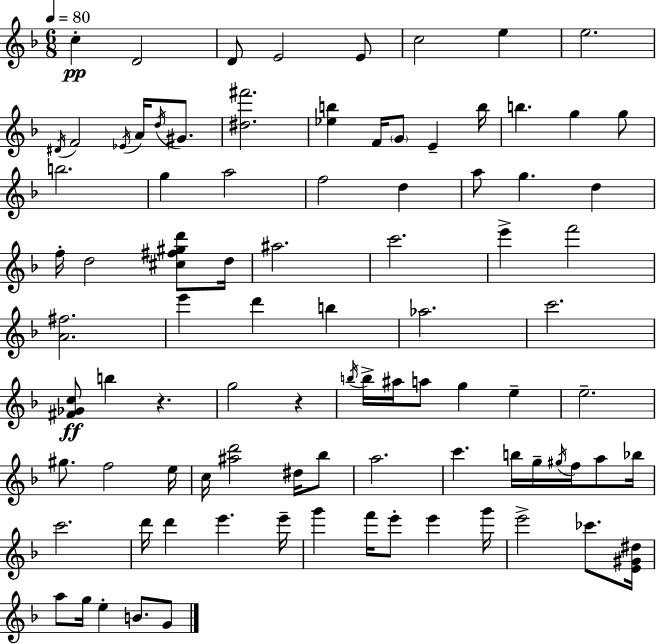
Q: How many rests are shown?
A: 2